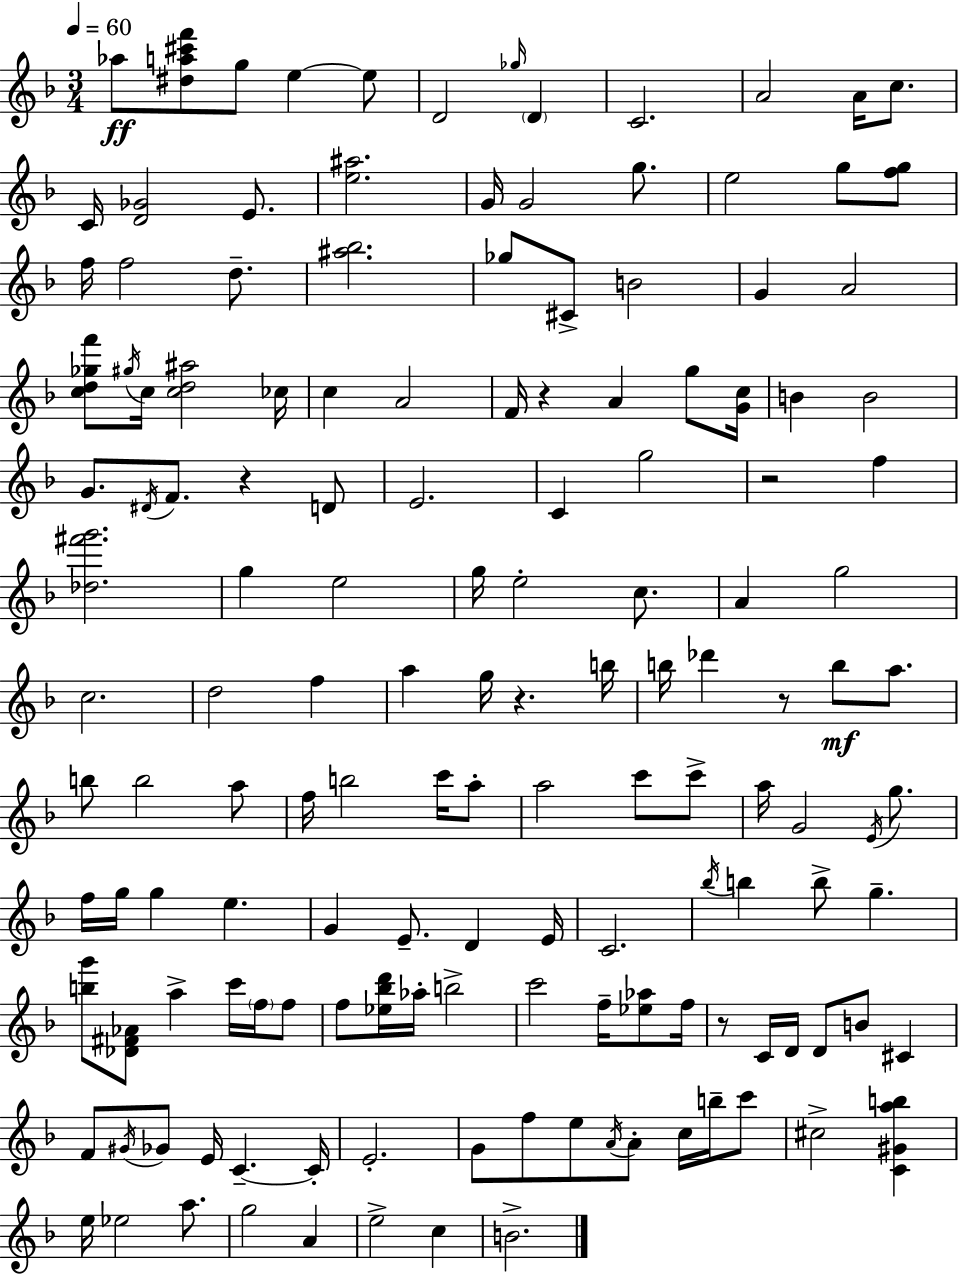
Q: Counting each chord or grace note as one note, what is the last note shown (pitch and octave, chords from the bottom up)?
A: B4